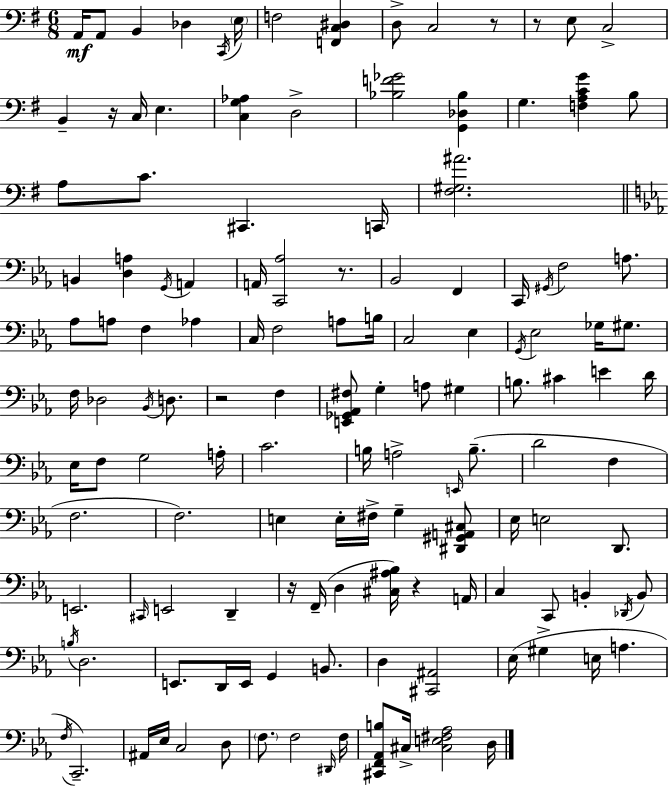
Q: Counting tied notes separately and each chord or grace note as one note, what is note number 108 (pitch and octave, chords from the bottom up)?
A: D3